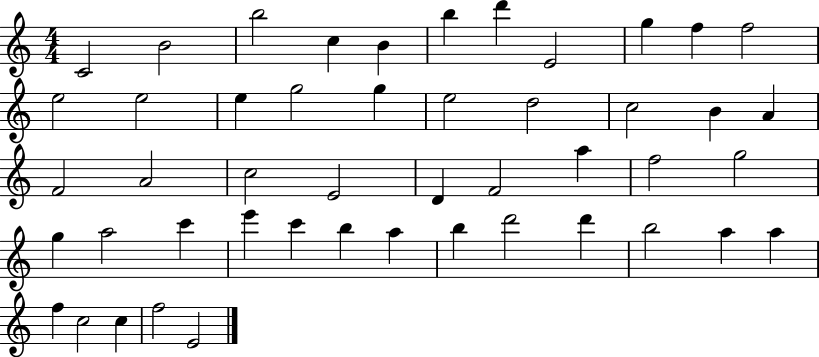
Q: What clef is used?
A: treble